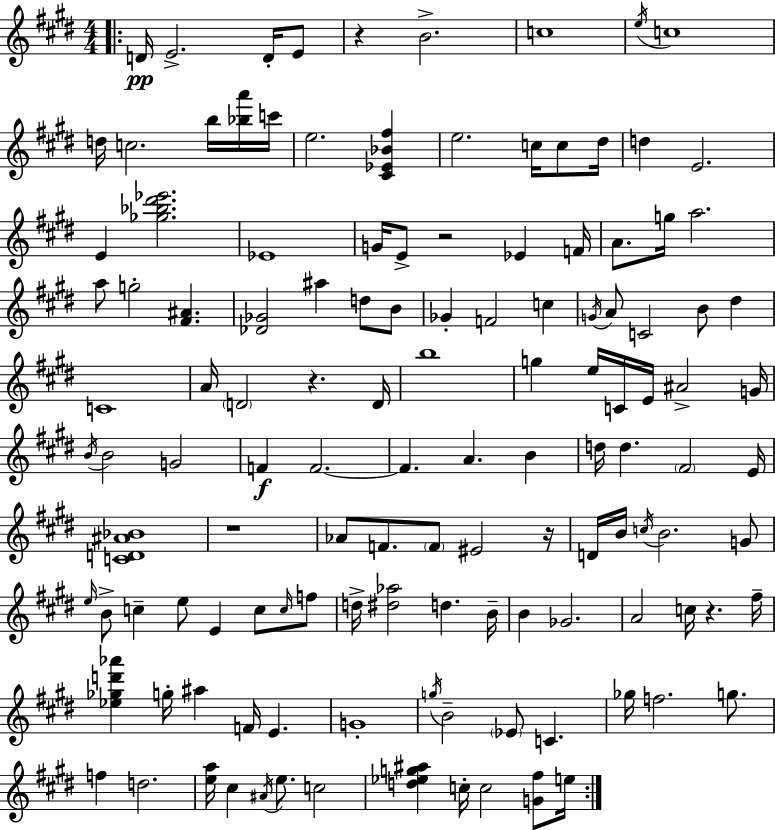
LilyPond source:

{
  \clef treble
  \numericTimeSignature
  \time 4/4
  \key e \major
  \repeat volta 2 { \bar ".|:" d'16\pp e'2.-> d'16-. e'8 | r4 b'2.-> | c''1 | \acciaccatura { e''16 } c''1 | \break d''16 c''2. b''16 <bes'' a'''>16 c'''16 | e''2. <cis' ees' bes' fis''>4 | e''2. c''16 c''8 dis''16 | d''4 e'2. | \break e'4 <ges'' bes'' dis''' ees'''>2. | ees'1 | g'16 e'8-> r2 ees'4 f'16 | a'8. g''16 a''2. | \break a''8 g''2-. <fis' ais'>4. | <des' ges'>2 ais''4 d''8 b'8 | ges'4-. f'2 c''4 | \acciaccatura { g'16 } a'8 c'2 b'8 dis''4 | \break c'1 | a'16 \parenthesize d'2 r4. d'16 | b''1 | g''4 e''16 c'16 e'16 ais'2-> g'16 | \break \acciaccatura { b'16 } b'2 g'2 | f'4\f f'2.~ | f'4. a'4. b'4 | d''16 d''4. \parenthesize fis'2 e'16 | \break <c' d' ais' bes'>1 | r1 | aes'8 f'8. \parenthesize f'8 eis'2 r16 | d'16 b'16 \acciaccatura { c''16 } b'2. g'8 | \break \grace { e''16 } b'8-> c''4-- e''8 e'4 c''8 \grace { c''16 } f''8 | d''16-> <dis'' aes''>2 d''4. b'16-- | b'4 ges'2. | a'2 c''16 r4. fis''16-- | \break <ees'' ges'' d''' aes'''>4 g''16-. ais''4 f'16 e'4. | g'1-. | \acciaccatura { g''16 } b'2-- \parenthesize ees'8 c'4. | ges''16 f''2. g''8. | \break f''4 d''2. | <e'' a''>16 cis''4 \acciaccatura { ais'16 } e''8. c''2 | <d'' ees'' g'' ais''>4 c''16-. c''2 <g' fis''>8 e''16 | }
}